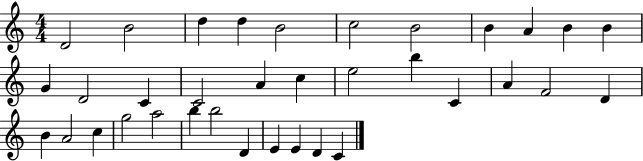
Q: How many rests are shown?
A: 0